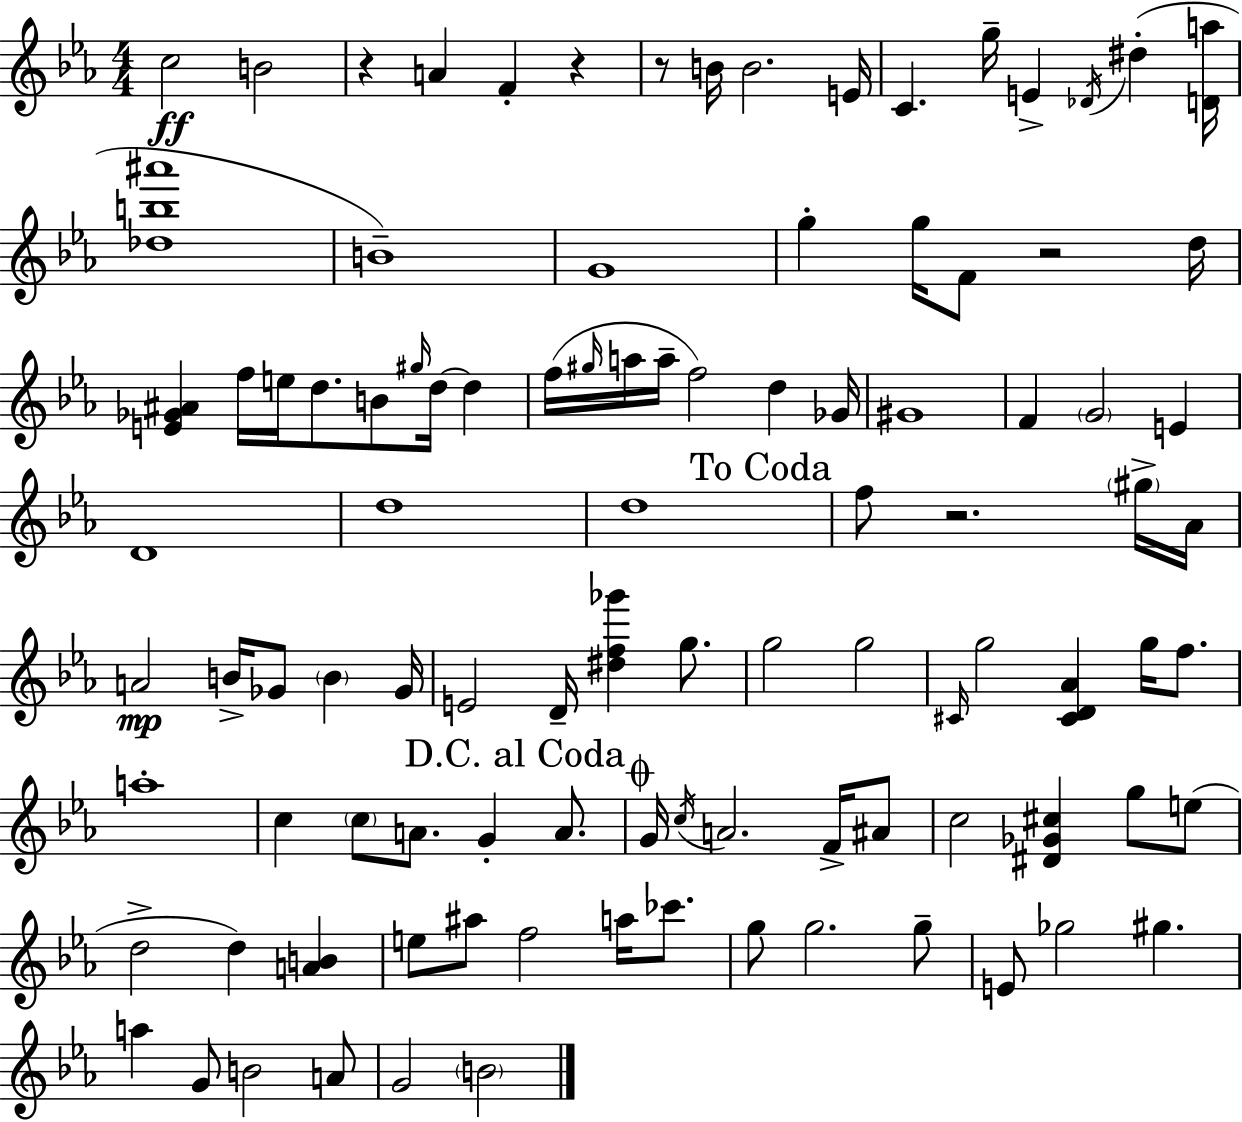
X:1
T:
M:4/4
L:1/8
K:Cm
!ff!c4 =B4 | z2 =A2 .F2 z2 | z =B/2 =B6 =E/2 | C3 !tenuto!g/2 !accent!=E2 {/_D/2} (.^d2 [=D=a]/2 |
[_d=b^a']8 | !tenuto!=B8) | G8 | .g2 g/2 F z4 d/2 |
[=E_G^A]2 f/2 =e/2 d3/2 =B {^g/2} d/2- d2 | (f/2 {^g/2} =a/2 !tenuto!=a/2 f4) d2 _G/2 | ^G8 | F2 G4 =E2 |
D8 | d8 | d8 "^To Coda"| f z6 !accent!^g/2 A/2 |
!mp!=A4 !accent!=B/2 _G =B2 _G/2 | =E4 !tenuto!D/2 [^df_g']2 =g3/2 | g4 g4 | {^C/2} g4 [^CDA]2 g/2 f3/2 |
.=a8 | c2 c =A3/2 .G2 =A3/2 "^D.C. al Coda"| !coda!G/2 {/c/2} =A6 !accent!F/2 ^A | c4 [^D_G^c]2 =g (=e |
!accent!d4 d2) [=A=B]2 | =e ^a f4 =a/2 _c'3/2 | g g6 !tenuto!g | =E _g4 ^g3 |
=a2 G =B4 =A | G4 =B4 |]